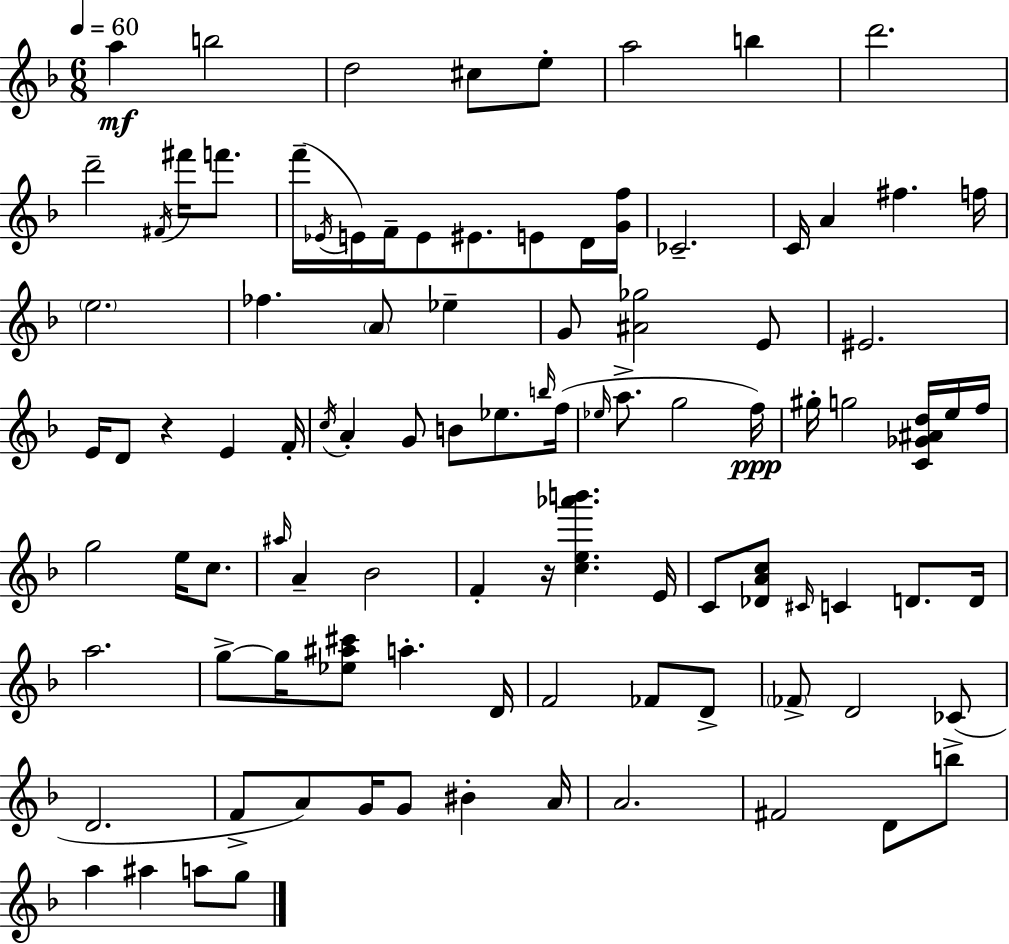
A5/q B5/h D5/h C#5/e E5/e A5/h B5/q D6/h. D6/h {F#4/s} F#6/s F6/e. F6/s {Eb4/s} E4/s F4/s E4/e E#4/e. E4/e D4/s [G4,F5]/s Cb4/h. C4/s A4/q F#5/q. F5/s E5/h. Fb5/q. A4/e Eb5/q G4/e [A#4,Gb5]/h E4/e E#4/h. E4/s D4/e R/q E4/q F4/s {C5/s} A4/q G4/e B4/e Eb5/e. {B5/s} F5/s {Eb5/s} A5/e. G5/h F5/s G#5/s G5/h [C4,Gb4,A#4,D5]/s E5/s F5/s G5/h E5/s C5/e. {A#5/s} A4/q Bb4/h F4/q R/s [C5,E5,Ab6,B6]/q. E4/s C4/e [Db4,A4,C5]/e {C#4/s} C4/q D4/e. D4/s A5/h. G5/e G5/s [Eb5,A#5,C#6]/e A5/q. D4/s F4/h Fb4/e D4/e Fb4/e D4/h Cb4/e D4/h. F4/e A4/e G4/s G4/e B#4/q A4/s A4/h. F#4/h D4/e B5/e A5/q A#5/q A5/e G5/e